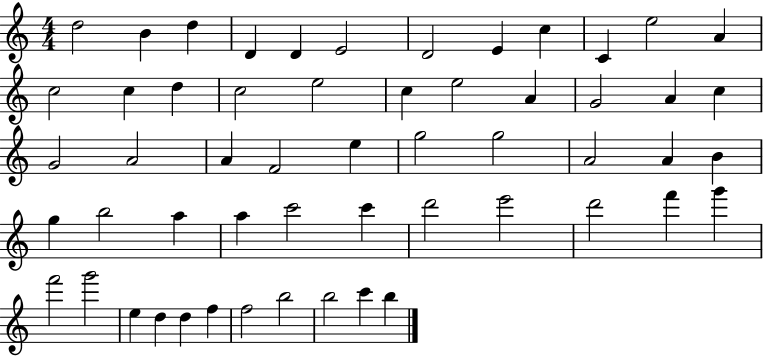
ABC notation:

X:1
T:
M:4/4
L:1/8
K:C
d4 B2 d2 | D2 D2 E4 | D4 E2 c2 | C2 e4 A2 |
c4 c2 d2 | c4 e4 | c2 e4 A2 | G4 A2 c2 |
G4 A4 | A2 F4 e2 | g4 g4 | A4 A2 B2 |
g2 b4 a2 | a2 c'4 c'2 | d'4 e'4 | d'4 f'2 g'2 |
f'4 g'4 | e2 d2 d2 f2 | f4 b4 | b4 c'2 b2 |]